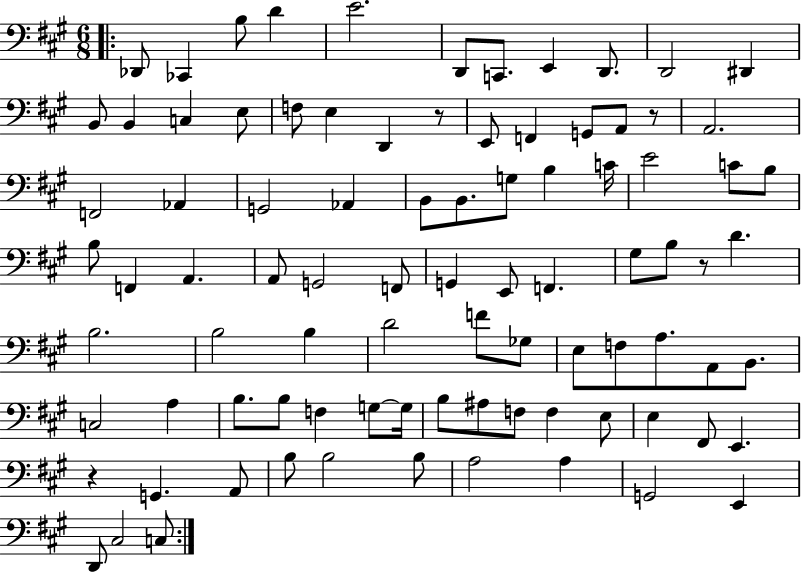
Db2/e Cb2/q B3/e D4/q E4/h. D2/e C2/e. E2/q D2/e. D2/h D#2/q B2/e B2/q C3/q E3/e F3/e E3/q D2/q R/e E2/e F2/q G2/e A2/e R/e A2/h. F2/h Ab2/q G2/h Ab2/q B2/e B2/e. G3/e B3/q C4/s E4/h C4/e B3/e B3/e F2/q A2/q. A2/e G2/h F2/e G2/q E2/e F2/q. G#3/e B3/e R/e D4/q. B3/h. B3/h B3/q D4/h F4/e Gb3/e E3/e F3/e A3/e. A2/e B2/e. C3/h A3/q B3/e. B3/e F3/q G3/e G3/s B3/e A#3/e F3/e F3/q E3/e E3/q F#2/e E2/q. R/q G2/q. A2/e B3/e B3/h B3/e A3/h A3/q G2/h E2/q D2/e C#3/h C3/e